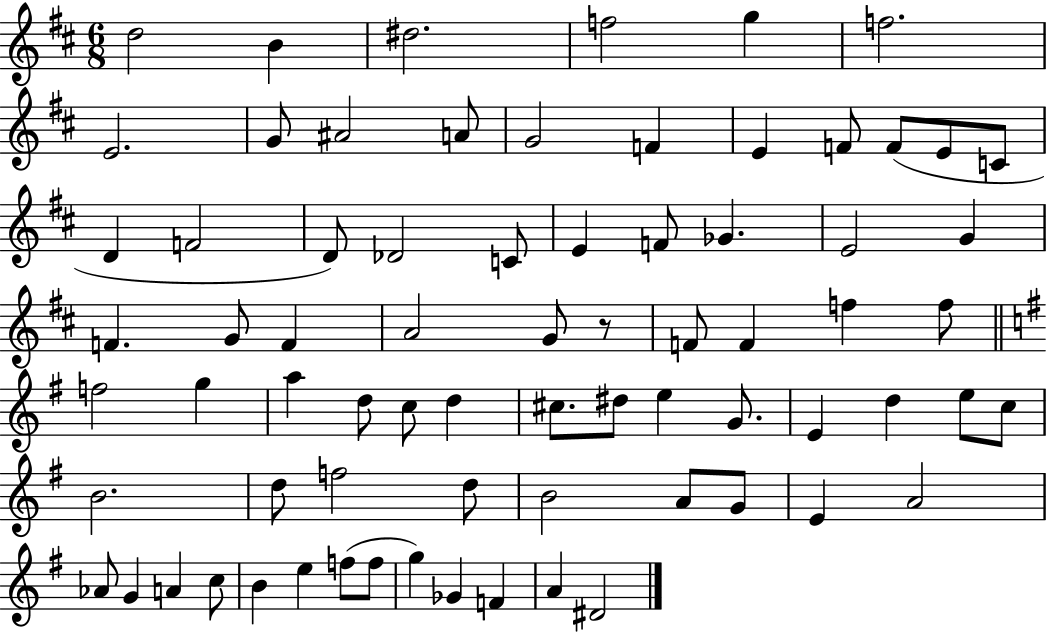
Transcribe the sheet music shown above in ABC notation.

X:1
T:
M:6/8
L:1/8
K:D
d4 B2 | ^d6 | =f4 g2 | =f6 |
E6 | G ^A4 =A | G4 =F2 | E2 =F (=F E =C |
D2 =F4 | D) _D4 =C | E2 =F _G3 | E4 G2 |
=F3 G =F2 | A4 G z | =F =F2 =f2 =f ||
K:G
=f4 g2 | a2 d c d2 | ^c3/2 ^d e2 G3/2 | E2 d2 e c |
B6 | d =f4 d | B4 A G | E2 A4 |
_A G2 =A2 c | B2 e2 (=f =f | g2) _G2 =F2 | A2 ^D4 |]